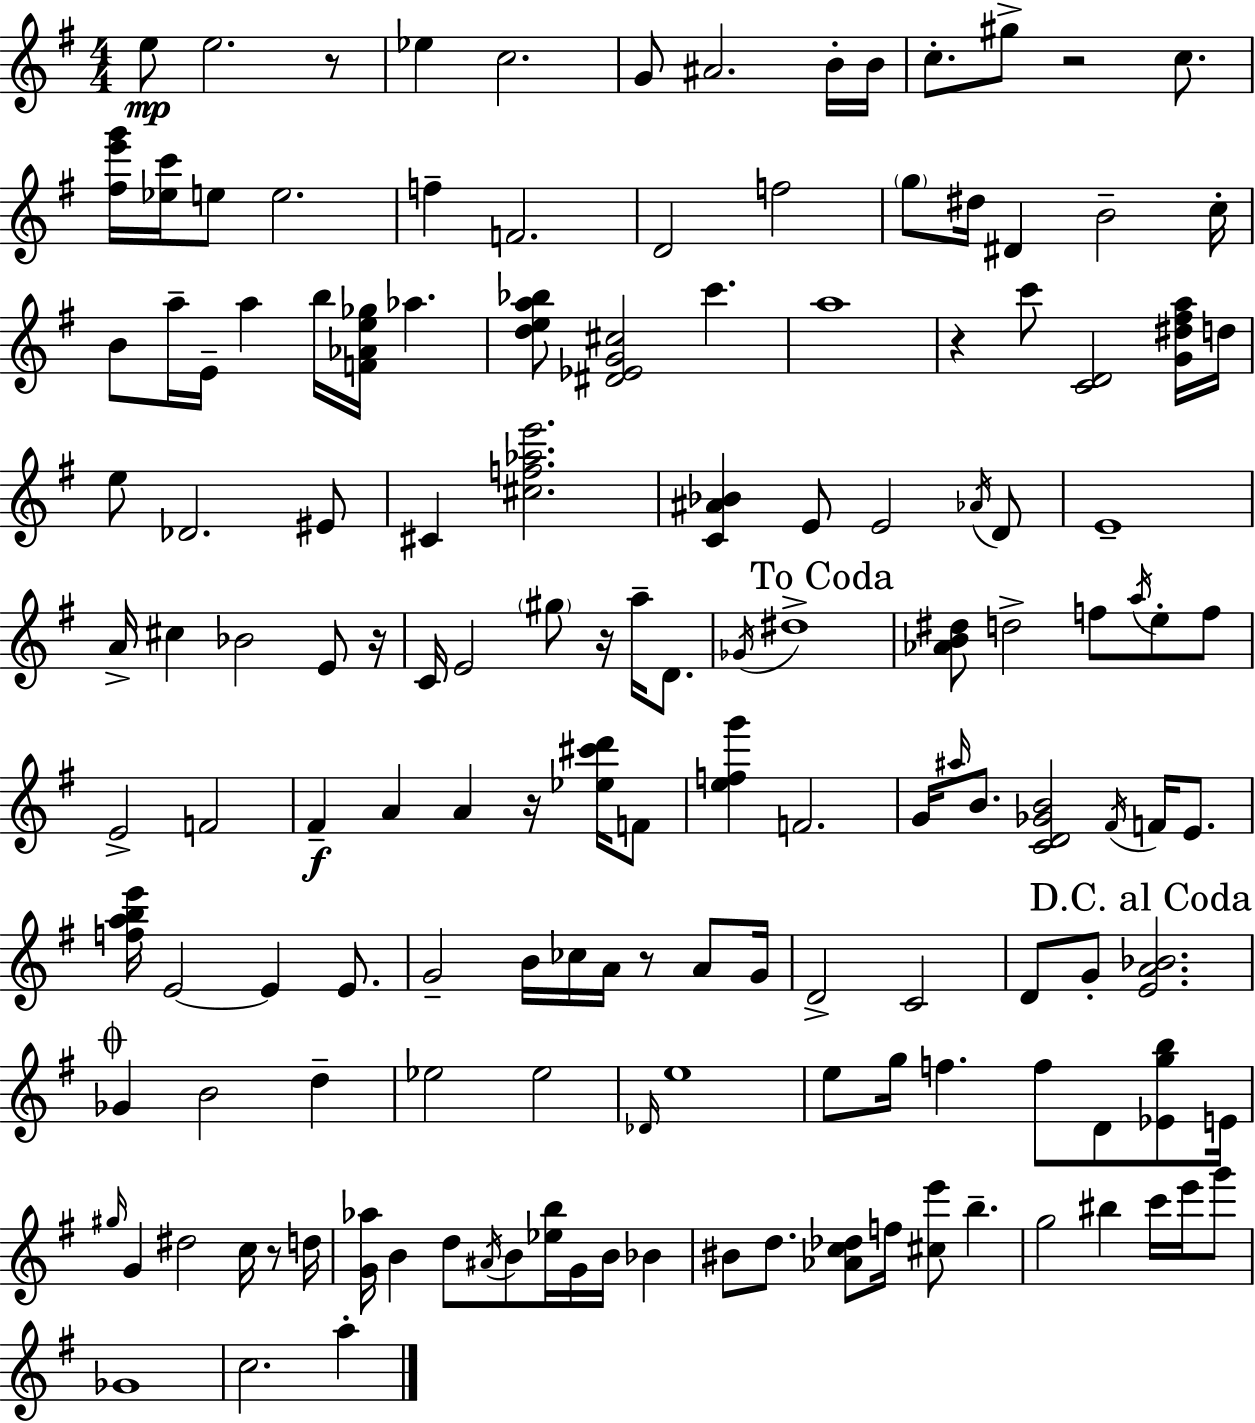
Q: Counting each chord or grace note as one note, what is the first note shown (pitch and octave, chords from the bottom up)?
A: E5